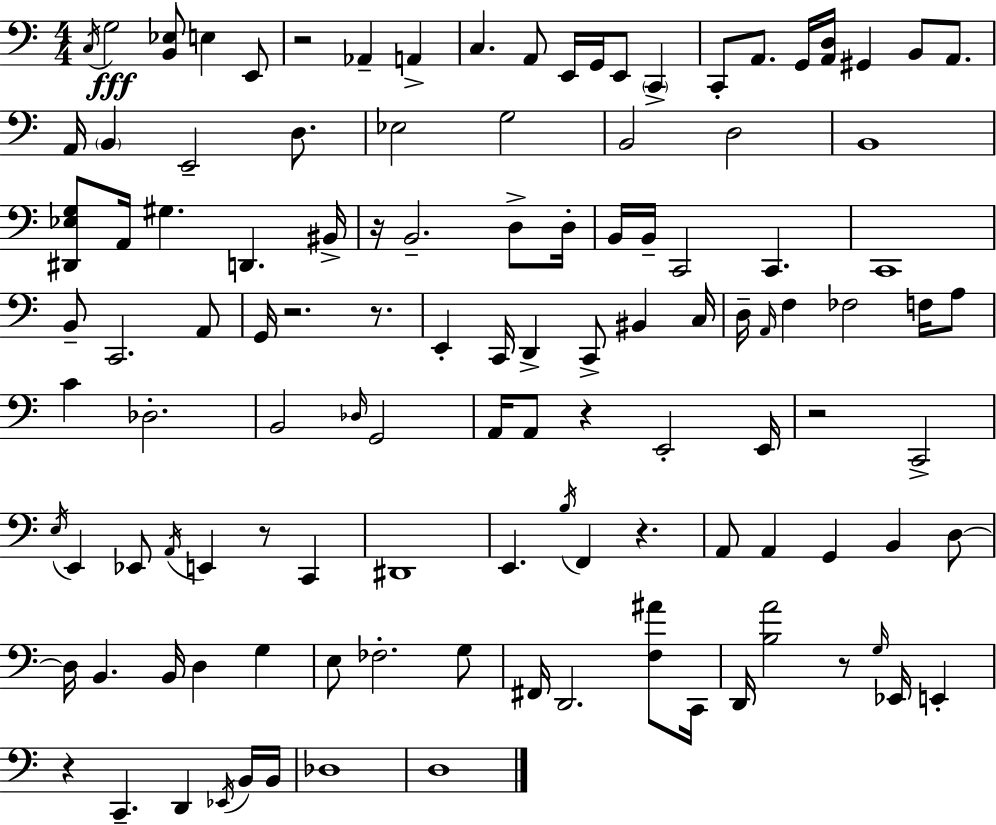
{C3/s} G3/h [B2,Eb3]/e E3/q E2/e R/h Ab2/q A2/q C3/q. A2/e E2/s G2/s E2/e C2/q C2/e A2/e. G2/s [A2,D3]/s G#2/q B2/e A2/e. A2/s B2/q E2/h D3/e. Eb3/h G3/h B2/h D3/h B2/w [D#2,Eb3,G3]/e A2/s G#3/q. D2/q. B#2/s R/s B2/h. D3/e D3/s B2/s B2/s C2/h C2/q. C2/w B2/e C2/h. A2/e G2/s R/h. R/e. E2/q C2/s D2/q C2/e B#2/q C3/s D3/s {A2/s} F3/q Fb3/h F3/s A3/e C4/q Db3/h. B2/h {Db3/s} G2/h A2/s A2/e R/q E2/h E2/s R/h C2/h {E3/s} E2/q Eb2/e {A2/s} E2/q R/e C2/q D#2/w E2/q. {B3/s} F2/q R/q. A2/e A2/q G2/q B2/q D3/e D3/s B2/q. B2/s D3/q G3/q E3/e Fb3/h. G3/e F#2/s D2/h. [F3,A#4]/e C2/s D2/s [B3,A4]/h R/e {G3/s} Eb2/s E2/q R/q C2/q. D2/q {Eb2/s} B2/s B2/s Db3/w D3/w